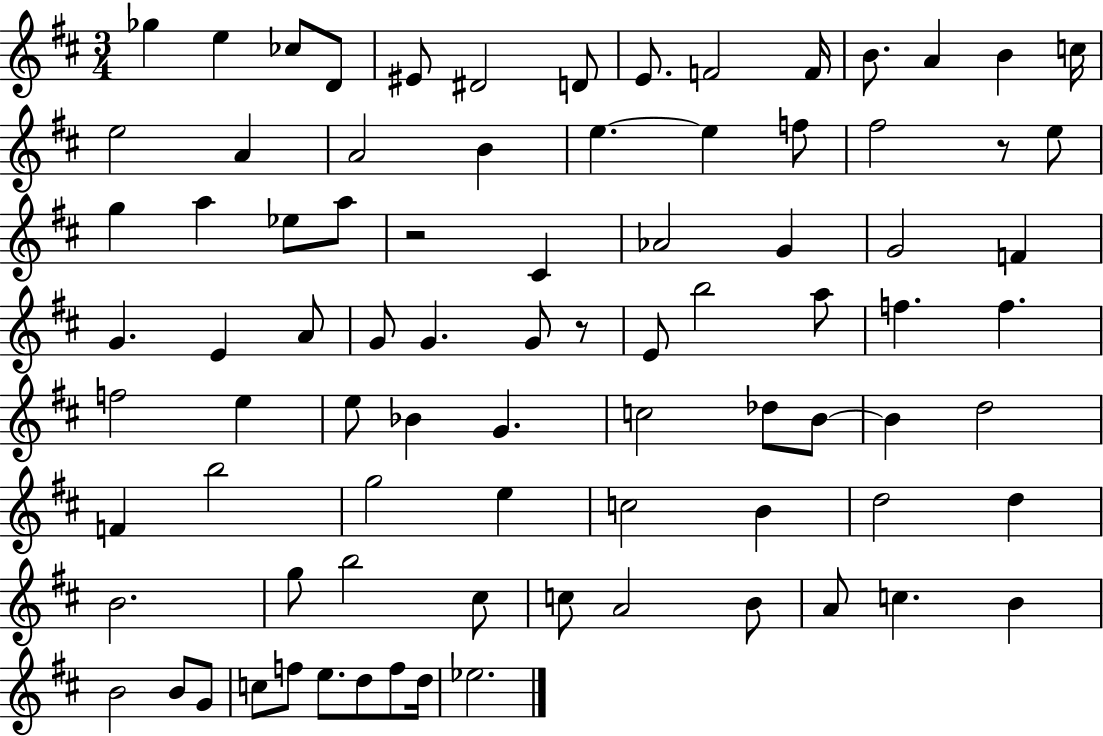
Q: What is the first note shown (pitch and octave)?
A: Gb5